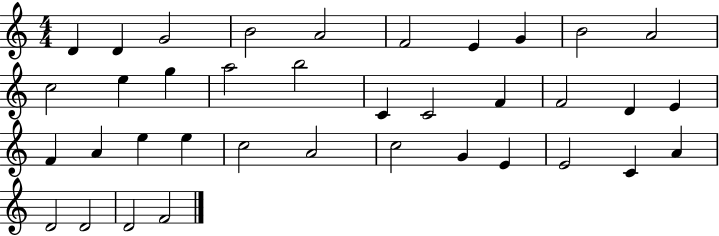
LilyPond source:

{
  \clef treble
  \numericTimeSignature
  \time 4/4
  \key c \major
  d'4 d'4 g'2 | b'2 a'2 | f'2 e'4 g'4 | b'2 a'2 | \break c''2 e''4 g''4 | a''2 b''2 | c'4 c'2 f'4 | f'2 d'4 e'4 | \break f'4 a'4 e''4 e''4 | c''2 a'2 | c''2 g'4 e'4 | e'2 c'4 a'4 | \break d'2 d'2 | d'2 f'2 | \bar "|."
}